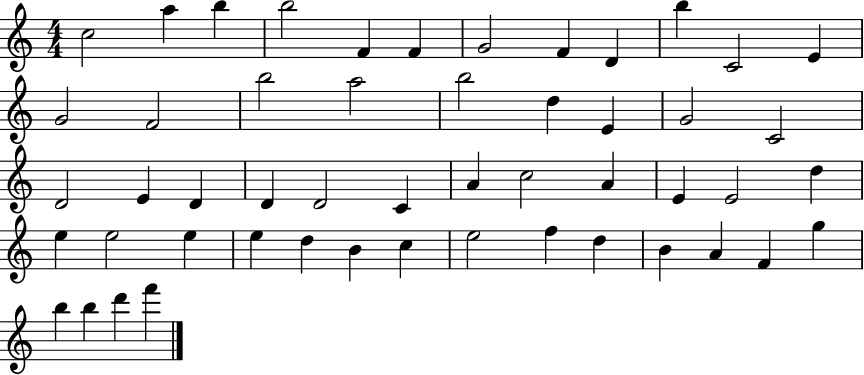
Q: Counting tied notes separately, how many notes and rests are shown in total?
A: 51